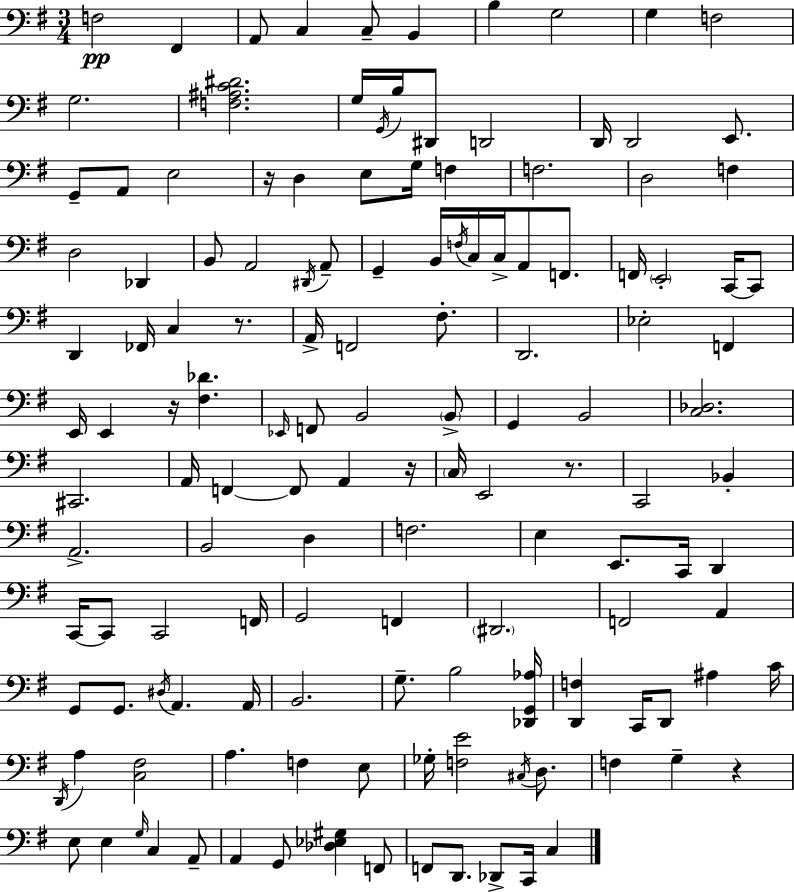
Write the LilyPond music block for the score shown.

{
  \clef bass
  \numericTimeSignature
  \time 3/4
  \key e \minor
  f2\pp fis,4 | a,8 c4 c8-- b,4 | b4 g2 | g4 f2 | \break g2. | <f ais c' dis'>2. | g16 \acciaccatura { g,16 } b16 dis,8 d,2 | d,16 d,2 e,8. | \break g,8-- a,8 e2 | r16 d4 e8 g16 f4 | f2. | d2 f4 | \break d2 des,4 | b,8 a,2 \acciaccatura { dis,16 } a,8-- | g,4-- b,16 \acciaccatura { f16 } c16 c16-> a,8 f,8. | f,16 \parenthesize e,2-. c,16~ c,8 | \break d,4 fes,16 c4 r8. | a,16-> f,2 fis8.-. | d,2. | ees2-. f,4 | \break e,16 e,4 r16 <fis des'>4. | \grace { ees,16 } f,8 b,2 \parenthesize b,8-> | g,4 b,2 | <c des>2. | \break cis,2. | a,16 f,4~ f,8 a,4 r16 | \parenthesize c16 e,2 r8. | c,2 bes,4-. | \break a,2.-> | b,2 d4 | f2. | e4 e,8. c,16 d,4 | \break c,16~ c,8 c,2 f,16 | g,2 f,4 | \parenthesize dis,2. | f,2 a,4 | \break g,8 g,8. \acciaccatura { dis16 } a,4. a,16 | b,2. | g8.-- b2 <des, g, aes>16 | <d, f>4 c,16 d,8 ais4 c'16 | \break \acciaccatura { d,16 } a4 <c fis>2 | a4. f4 e8 | ges16-. <f e'>2 \acciaccatura { cis16 } d8. | f4 g4-- r4 | \break e8 e4 \grace { g16 } c4 a,8-- | a,4 g,8 <des ees gis>4 f,8 | f,8 d,8. des,8-> c,16 c4 | \bar "|."
}